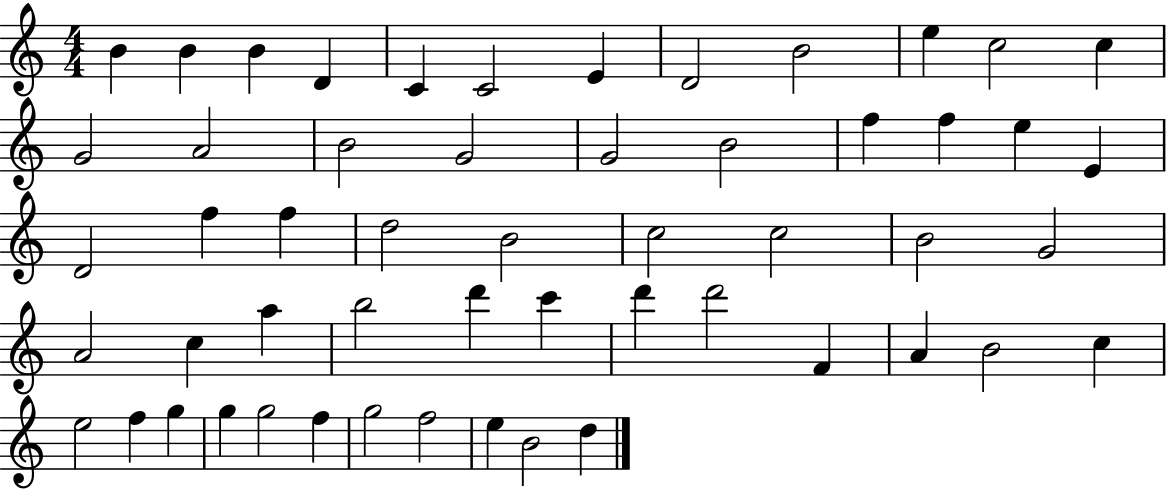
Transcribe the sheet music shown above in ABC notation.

X:1
T:
M:4/4
L:1/8
K:C
B2 B2 B2 D2 | C2 C4 E2 | D4 B4 | e2 c4 c2 |
G4 A4 | B4 G4 | G4 B4 | f2 f2 e2 E2 |
D4 f2 f2 | d4 B4 | c4 c4 | B4 G4 |
A4 c2 a2 | b4 d'2 c'2 | d'2 d'4 F2 | A2 B4 c2 |
e4 f2 g2 | g2 g4 f2 | g4 f4 | e2 B4 d2 |]